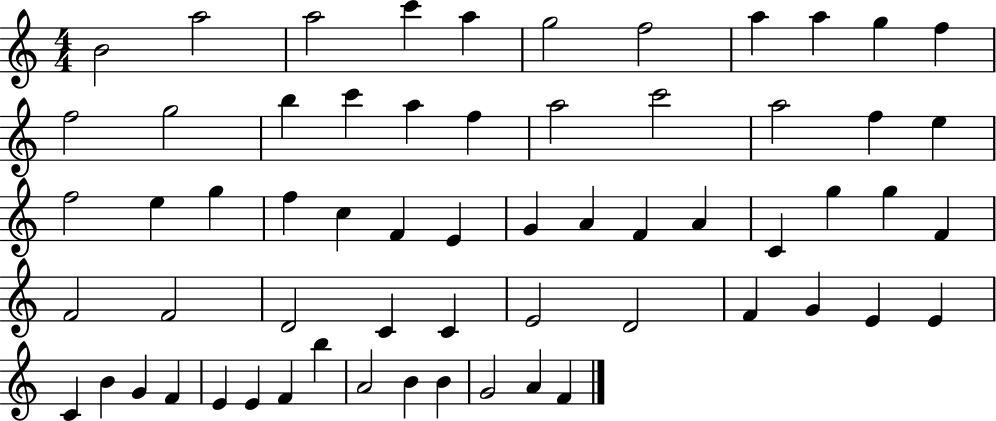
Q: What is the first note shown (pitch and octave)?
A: B4